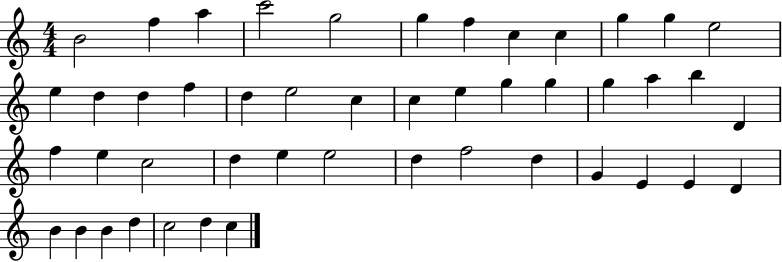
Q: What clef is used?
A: treble